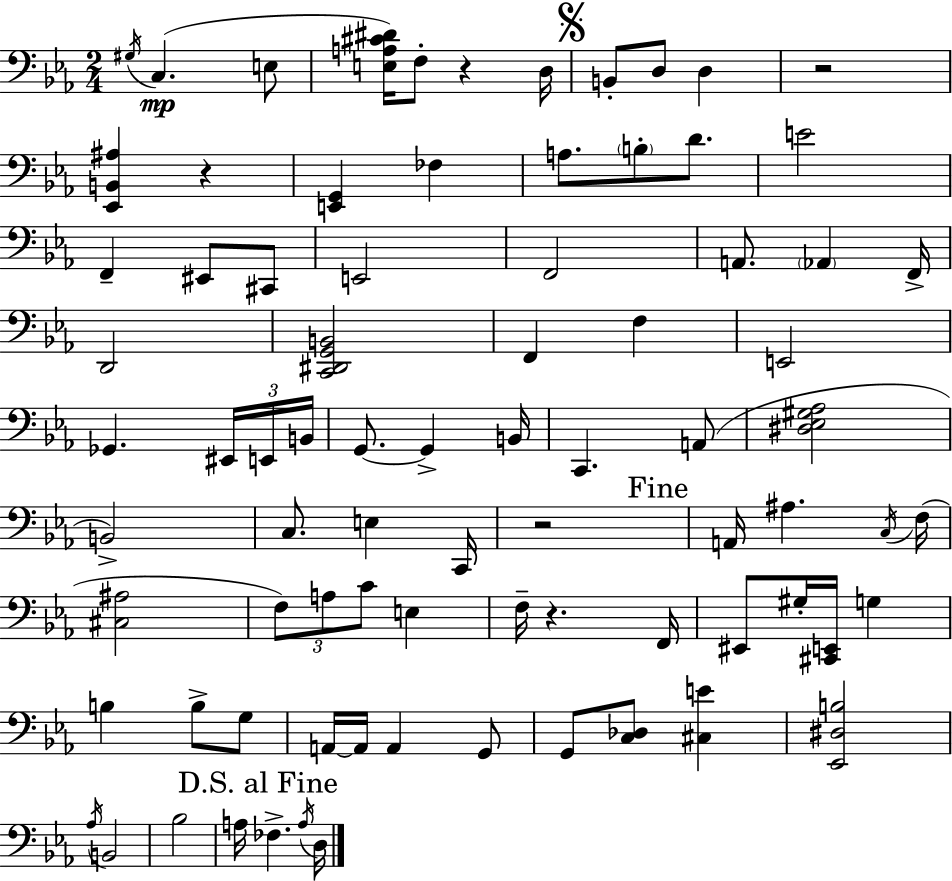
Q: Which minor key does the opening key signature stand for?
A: C minor